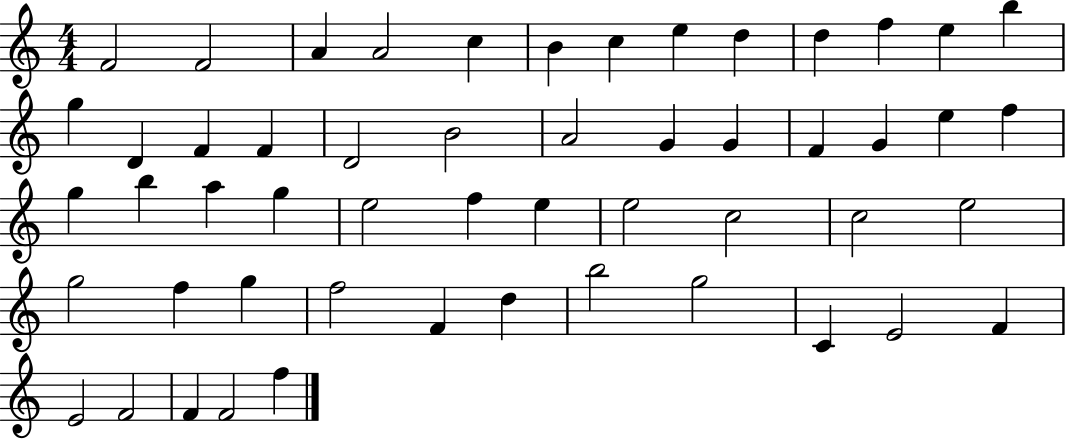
X:1
T:
M:4/4
L:1/8
K:C
F4 F4 | A2 A4 c2 | B2 c2 e2 d2 | d2 f2 e2 b2 |
g2 D2 F2 F2 | D4 B4 | A4 G2 G2 | F2 G2 e2 f2 |
g2 b2 a2 g2 | e4 f2 e2 | e4 c4 | c4 e4 |
g4 f2 g2 | f4 F2 d2 | b4 g4 | C2 E4 F2 |
E4 F4 | F2 F4 f2 |]